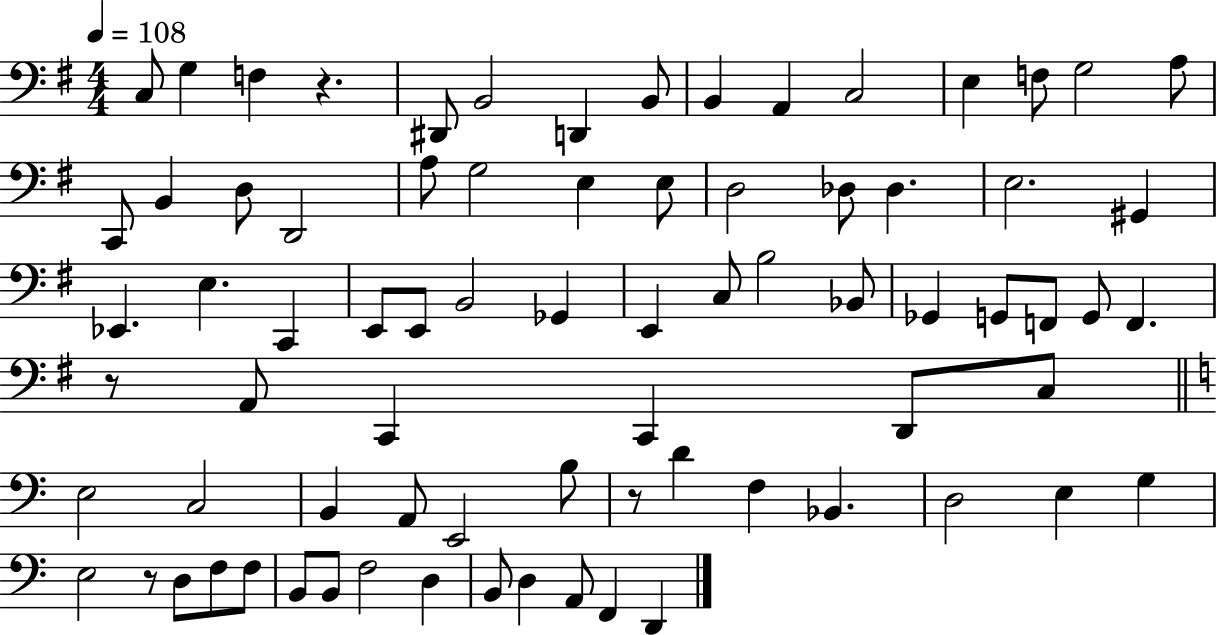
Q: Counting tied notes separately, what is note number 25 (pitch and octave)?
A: Db3